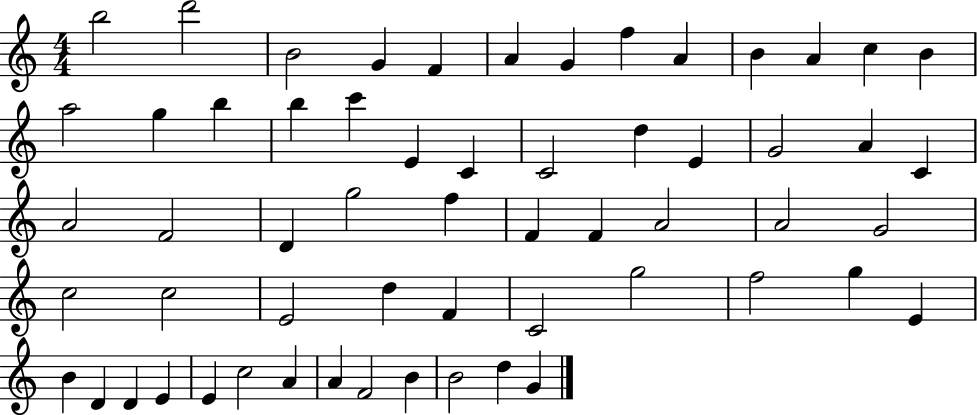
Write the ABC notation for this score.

X:1
T:
M:4/4
L:1/8
K:C
b4 d'4 | B4 G2 F2 | A2 G2 f2 A2 | B2 A2 c2 B2 |
a4 g2 b2 | b2 c'2 E2 C2 | C4 d2 E2 | G4 A2 C2 |
A4 F4 | D2 g4 f2 | F2 F2 A4 | A4 G4 |
c4 c4 | E4 d2 F2 | C4 g4 | f4 g2 E2 |
B2 D2 D2 E2 | E2 c4 A2 | A2 F4 B2 | B4 d2 G2 |]